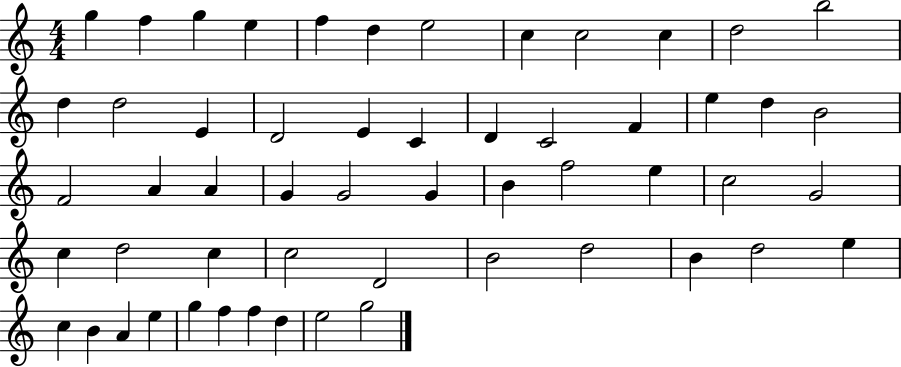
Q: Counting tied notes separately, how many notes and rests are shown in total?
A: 55